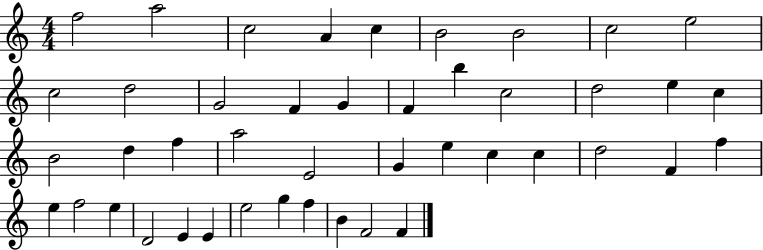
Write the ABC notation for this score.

X:1
T:
M:4/4
L:1/8
K:C
f4 a4 | c4 A2 c2 | B4 B4 | c4 e4 |
c4 d4 | G4 F2 G2 | F2 b2 c4 | d4 e2 c2 |
B4 d2 f2 | a4 E4 | G2 e2 c2 c2 | d4 F2 f2 |
e2 f4 e2 | D4 E2 E2 | e4 g2 f2 | B2 F4 F2 |]